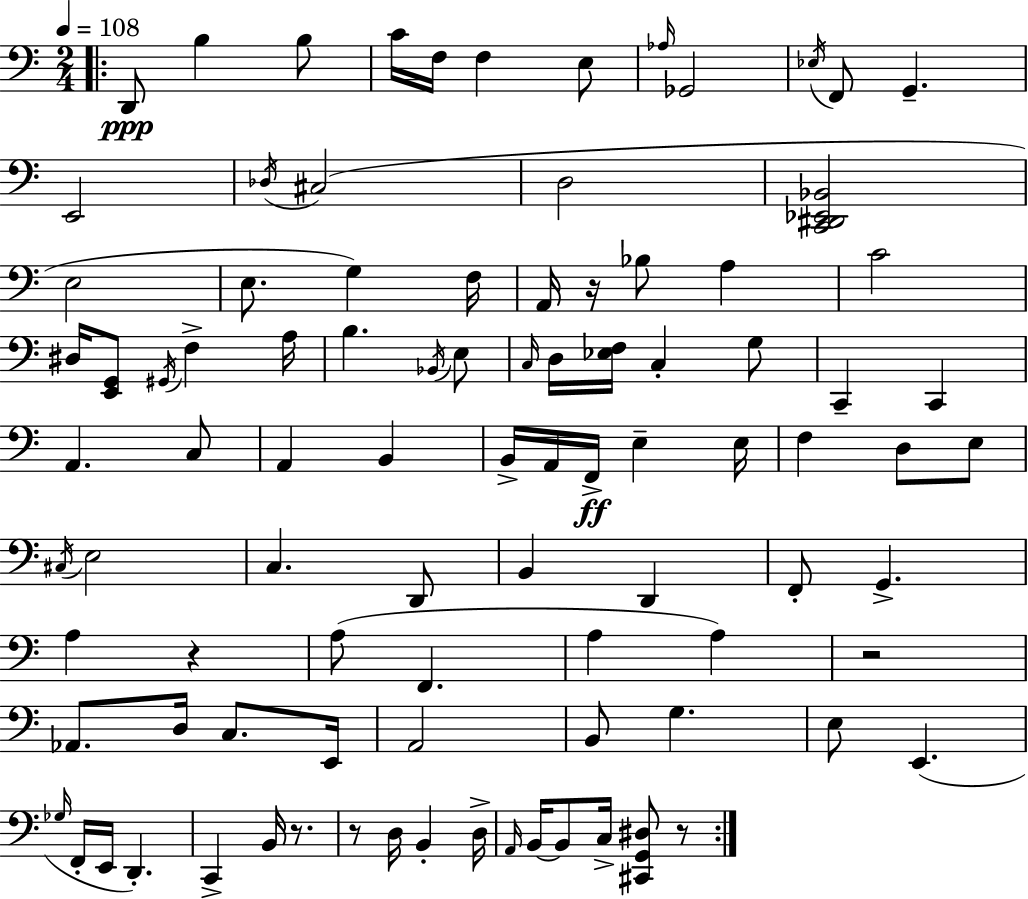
D2/e B3/q B3/e C4/s F3/s F3/q E3/e {Ab3/s} Gb2/h {Eb3/s} F2/e G2/q. E2/h {Db3/s} C#3/h D3/h [C2,D#2,Eb2,Bb2]/h E3/h E3/e. G3/q F3/s A2/s R/s Bb3/e A3/q C4/h D#3/s [E2,G2]/e {G#2/s} F3/q A3/s B3/q. {Bb2/s} E3/e {C3/s} D3/s [Eb3,F3]/s C3/q G3/e C2/q C2/q A2/q. C3/e A2/q B2/q B2/s A2/s F2/s E3/q E3/s F3/q D3/e E3/e {C#3/s} E3/h C3/q. D2/e B2/q D2/q F2/e G2/q. A3/q R/q A3/e F2/q. A3/q A3/q R/h Ab2/e. D3/s C3/e. E2/s A2/h B2/e G3/q. E3/e E2/q. {Gb3/s} F2/s E2/s D2/q. C2/q B2/s R/e. R/e D3/s B2/q D3/s {A2/s} B2/s B2/e C3/s [C#2,G2,D#3]/e R/e